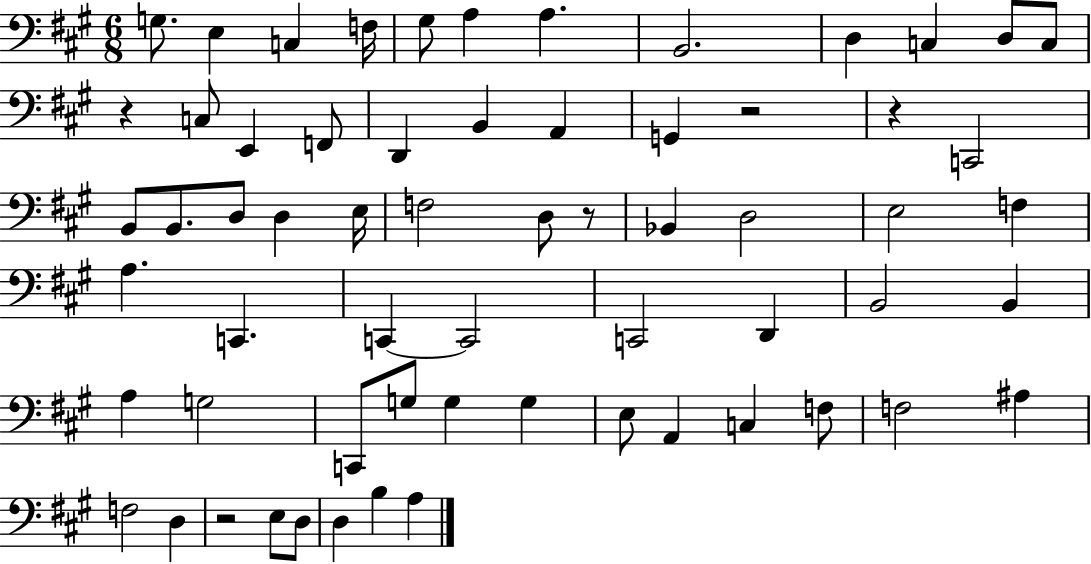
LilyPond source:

{
  \clef bass
  \numericTimeSignature
  \time 6/8
  \key a \major
  g8. e4 c4 f16 | gis8 a4 a4. | b,2. | d4 c4 d8 c8 | \break r4 c8 e,4 f,8 | d,4 b,4 a,4 | g,4 r2 | r4 c,2 | \break b,8 b,8. d8 d4 e16 | f2 d8 r8 | bes,4 d2 | e2 f4 | \break a4. c,4. | c,4~ c,2 | c,2 d,4 | b,2 b,4 | \break a4 g2 | c,8 g8 g4 g4 | e8 a,4 c4 f8 | f2 ais4 | \break f2 d4 | r2 e8 d8 | d4 b4 a4 | \bar "|."
}